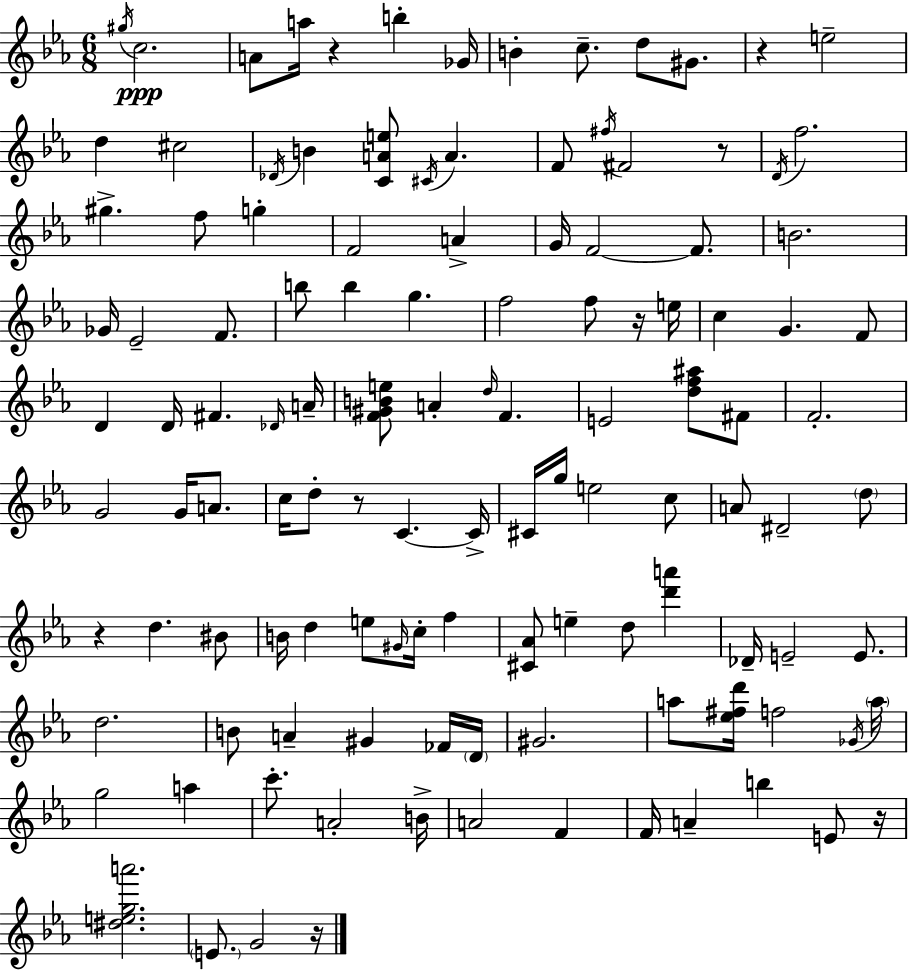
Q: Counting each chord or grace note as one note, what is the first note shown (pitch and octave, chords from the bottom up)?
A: G#5